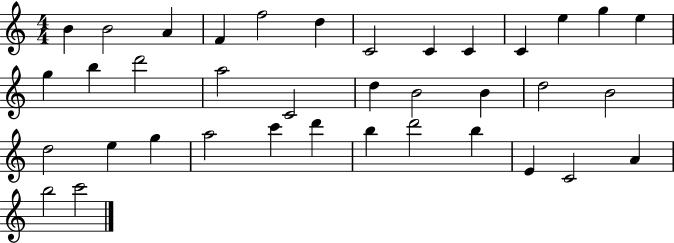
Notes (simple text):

B4/q B4/h A4/q F4/q F5/h D5/q C4/h C4/q C4/q C4/q E5/q G5/q E5/q G5/q B5/q D6/h A5/h C4/h D5/q B4/h B4/q D5/h B4/h D5/h E5/q G5/q A5/h C6/q D6/q B5/q D6/h B5/q E4/q C4/h A4/q B5/h C6/h